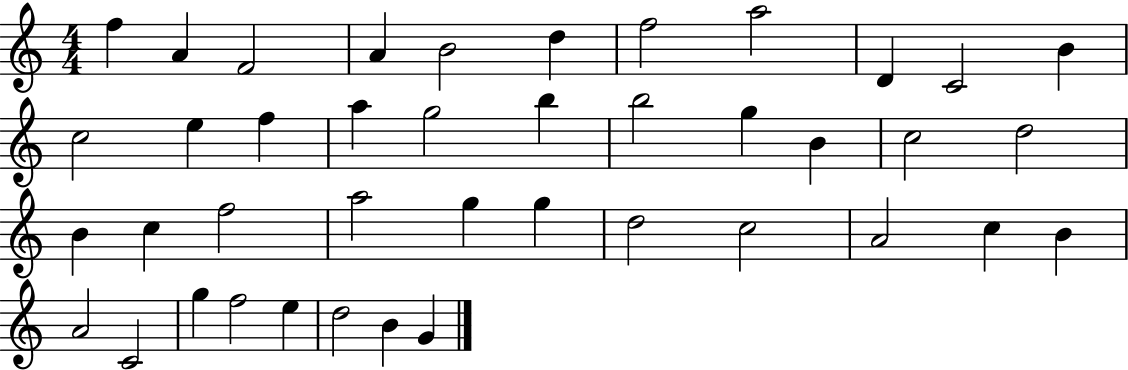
F5/q A4/q F4/h A4/q B4/h D5/q F5/h A5/h D4/q C4/h B4/q C5/h E5/q F5/q A5/q G5/h B5/q B5/h G5/q B4/q C5/h D5/h B4/q C5/q F5/h A5/h G5/q G5/q D5/h C5/h A4/h C5/q B4/q A4/h C4/h G5/q F5/h E5/q D5/h B4/q G4/q